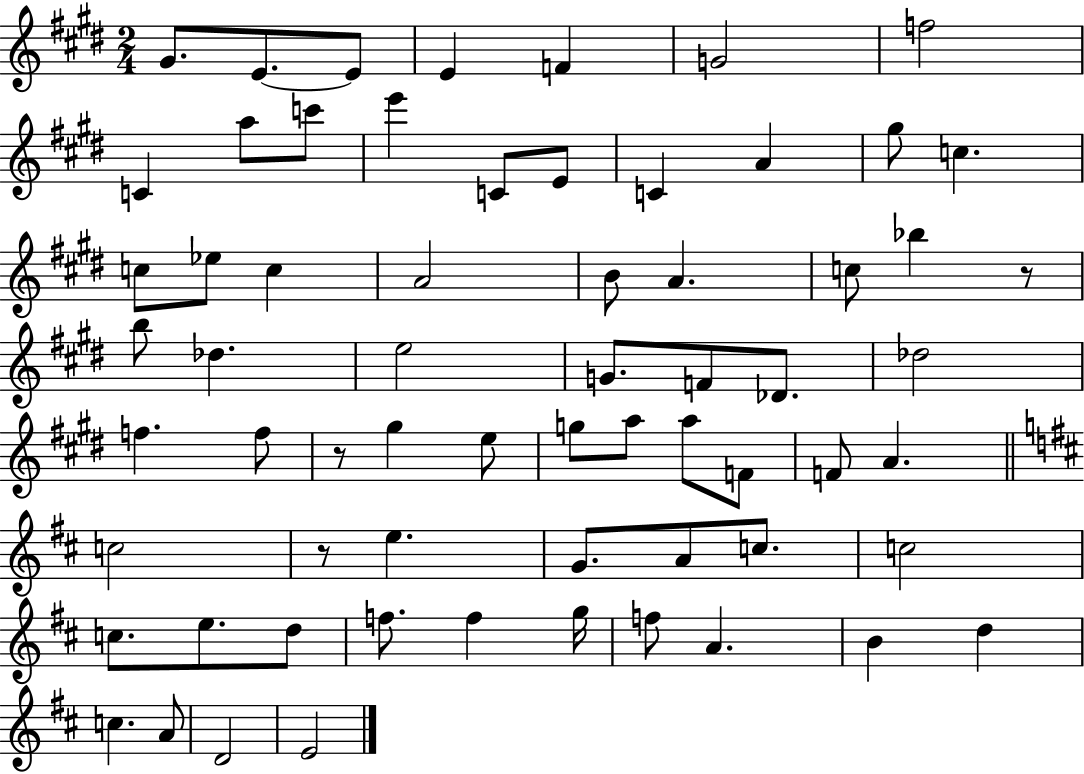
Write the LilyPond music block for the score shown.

{
  \clef treble
  \numericTimeSignature
  \time 2/4
  \key e \major
  gis'8. e'8.~ e'8 | e'4 f'4 | g'2 | f''2 | \break c'4 a''8 c'''8 | e'''4 c'8 e'8 | c'4 a'4 | gis''8 c''4. | \break c''8 ees''8 c''4 | a'2 | b'8 a'4. | c''8 bes''4 r8 | \break b''8 des''4. | e''2 | g'8. f'8 des'8. | des''2 | \break f''4. f''8 | r8 gis''4 e''8 | g''8 a''8 a''8 f'8 | f'8 a'4. | \break \bar "||" \break \key d \major c''2 | r8 e''4. | g'8. a'8 c''8. | c''2 | \break c''8. e''8. d''8 | f''8. f''4 g''16 | f''8 a'4. | b'4 d''4 | \break c''4. a'8 | d'2 | e'2 | \bar "|."
}